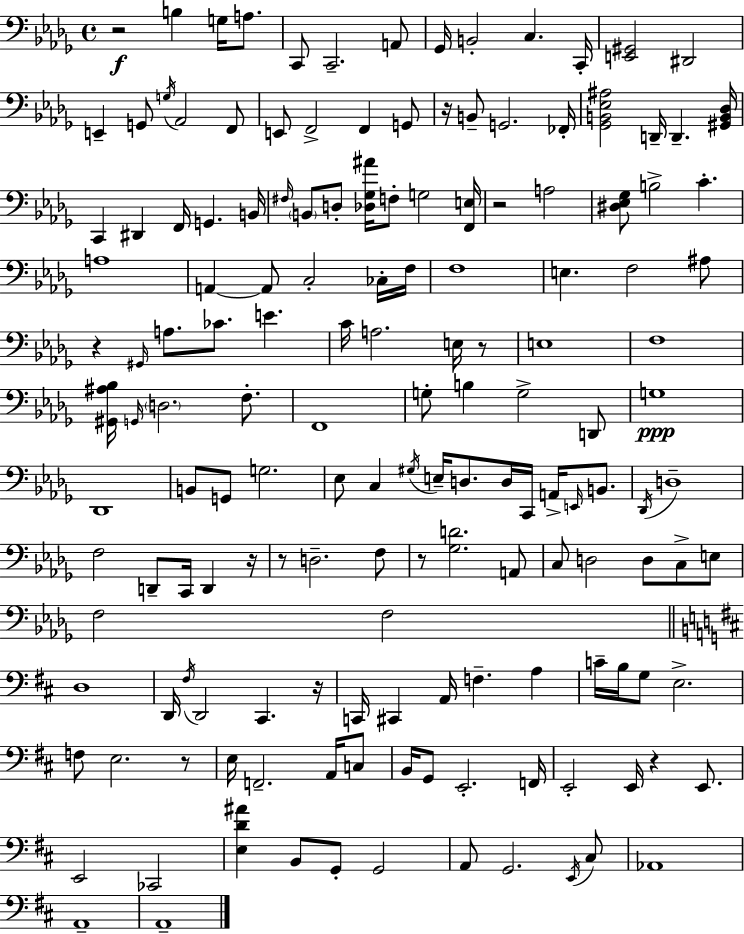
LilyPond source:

{
  \clef bass
  \time 4/4
  \defaultTimeSignature
  \key bes \minor
  r2\f b4 g16 a8. | c,8 c,2.-- a,8 | ges,16 b,2-. c4. c,16-. | <e, gis,>2 dis,2 | \break e,4-- g,8 \acciaccatura { g16 } aes,2 f,8 | e,8 f,2-> f,4 g,8 | r16 b,8-- g,2. fes,16-. | <ges, b, ees ais>2 d,16-- d,4.-- <gis, b, des>16 | \break c,4 dis,4 f,16 g,4. b,16 | \grace { fis16 } \parenthesize b,8 d8-. <des ges ais'>16 f8-. g2 <f, e>16 | r2 a2 | <dis ees ges>8 b2-> c'4.-. | \break a1 | a,4~ a,8 c2-. ces16-. f16 | f1 | e4. f2 ais8 | \break r4 \grace { gis,16 } a8. ces'8. e'4. | c'16 a2. e16 r8 | e1 | f1 | \break <gis, ais bes>16 \grace { g,16 } \parenthesize d2. f8.-. | f,1 | g8-. b4 g2-> d,8 | g1\ppp | \break des,1 | b,8 g,8 g2. | ees8 c4 \acciaccatura { gis16 } e16-- d8. d16 c,16 a,16-> \grace { e,16 } b,8. | \acciaccatura { des,16 } d1-- | \break f2 d,8-- c,16 d,4 r16 | r8 d2.-- f8 | r8 <ges d'>2. a,8 | c8 d2 d8 c8-> e8 | \break f2 f2 | \bar "||" \break \key d \major d1 | d,16 \acciaccatura { fis16 } d,2 cis,4. r16 | c,16 cis,4 a,16 f4.-- a4 | c'16-- b16 g8 e2.-> | \break f8 e2. r8 | e16 f,2.-- a,16 c8 | b,16 g,8 e,2.-. f,16 | e,2-. e,16 r4 e,8. | \break e,2 ces,2 | <e d' ais'>4 b,8 g,8-. g,2 | a,8 g,2. \acciaccatura { e,16 } cis8 | aes,1 | \break a,1-- | a,1-- | \bar "|."
}